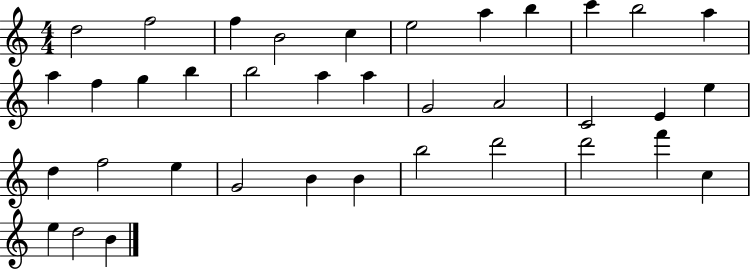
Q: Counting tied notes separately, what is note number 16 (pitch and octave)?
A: B5